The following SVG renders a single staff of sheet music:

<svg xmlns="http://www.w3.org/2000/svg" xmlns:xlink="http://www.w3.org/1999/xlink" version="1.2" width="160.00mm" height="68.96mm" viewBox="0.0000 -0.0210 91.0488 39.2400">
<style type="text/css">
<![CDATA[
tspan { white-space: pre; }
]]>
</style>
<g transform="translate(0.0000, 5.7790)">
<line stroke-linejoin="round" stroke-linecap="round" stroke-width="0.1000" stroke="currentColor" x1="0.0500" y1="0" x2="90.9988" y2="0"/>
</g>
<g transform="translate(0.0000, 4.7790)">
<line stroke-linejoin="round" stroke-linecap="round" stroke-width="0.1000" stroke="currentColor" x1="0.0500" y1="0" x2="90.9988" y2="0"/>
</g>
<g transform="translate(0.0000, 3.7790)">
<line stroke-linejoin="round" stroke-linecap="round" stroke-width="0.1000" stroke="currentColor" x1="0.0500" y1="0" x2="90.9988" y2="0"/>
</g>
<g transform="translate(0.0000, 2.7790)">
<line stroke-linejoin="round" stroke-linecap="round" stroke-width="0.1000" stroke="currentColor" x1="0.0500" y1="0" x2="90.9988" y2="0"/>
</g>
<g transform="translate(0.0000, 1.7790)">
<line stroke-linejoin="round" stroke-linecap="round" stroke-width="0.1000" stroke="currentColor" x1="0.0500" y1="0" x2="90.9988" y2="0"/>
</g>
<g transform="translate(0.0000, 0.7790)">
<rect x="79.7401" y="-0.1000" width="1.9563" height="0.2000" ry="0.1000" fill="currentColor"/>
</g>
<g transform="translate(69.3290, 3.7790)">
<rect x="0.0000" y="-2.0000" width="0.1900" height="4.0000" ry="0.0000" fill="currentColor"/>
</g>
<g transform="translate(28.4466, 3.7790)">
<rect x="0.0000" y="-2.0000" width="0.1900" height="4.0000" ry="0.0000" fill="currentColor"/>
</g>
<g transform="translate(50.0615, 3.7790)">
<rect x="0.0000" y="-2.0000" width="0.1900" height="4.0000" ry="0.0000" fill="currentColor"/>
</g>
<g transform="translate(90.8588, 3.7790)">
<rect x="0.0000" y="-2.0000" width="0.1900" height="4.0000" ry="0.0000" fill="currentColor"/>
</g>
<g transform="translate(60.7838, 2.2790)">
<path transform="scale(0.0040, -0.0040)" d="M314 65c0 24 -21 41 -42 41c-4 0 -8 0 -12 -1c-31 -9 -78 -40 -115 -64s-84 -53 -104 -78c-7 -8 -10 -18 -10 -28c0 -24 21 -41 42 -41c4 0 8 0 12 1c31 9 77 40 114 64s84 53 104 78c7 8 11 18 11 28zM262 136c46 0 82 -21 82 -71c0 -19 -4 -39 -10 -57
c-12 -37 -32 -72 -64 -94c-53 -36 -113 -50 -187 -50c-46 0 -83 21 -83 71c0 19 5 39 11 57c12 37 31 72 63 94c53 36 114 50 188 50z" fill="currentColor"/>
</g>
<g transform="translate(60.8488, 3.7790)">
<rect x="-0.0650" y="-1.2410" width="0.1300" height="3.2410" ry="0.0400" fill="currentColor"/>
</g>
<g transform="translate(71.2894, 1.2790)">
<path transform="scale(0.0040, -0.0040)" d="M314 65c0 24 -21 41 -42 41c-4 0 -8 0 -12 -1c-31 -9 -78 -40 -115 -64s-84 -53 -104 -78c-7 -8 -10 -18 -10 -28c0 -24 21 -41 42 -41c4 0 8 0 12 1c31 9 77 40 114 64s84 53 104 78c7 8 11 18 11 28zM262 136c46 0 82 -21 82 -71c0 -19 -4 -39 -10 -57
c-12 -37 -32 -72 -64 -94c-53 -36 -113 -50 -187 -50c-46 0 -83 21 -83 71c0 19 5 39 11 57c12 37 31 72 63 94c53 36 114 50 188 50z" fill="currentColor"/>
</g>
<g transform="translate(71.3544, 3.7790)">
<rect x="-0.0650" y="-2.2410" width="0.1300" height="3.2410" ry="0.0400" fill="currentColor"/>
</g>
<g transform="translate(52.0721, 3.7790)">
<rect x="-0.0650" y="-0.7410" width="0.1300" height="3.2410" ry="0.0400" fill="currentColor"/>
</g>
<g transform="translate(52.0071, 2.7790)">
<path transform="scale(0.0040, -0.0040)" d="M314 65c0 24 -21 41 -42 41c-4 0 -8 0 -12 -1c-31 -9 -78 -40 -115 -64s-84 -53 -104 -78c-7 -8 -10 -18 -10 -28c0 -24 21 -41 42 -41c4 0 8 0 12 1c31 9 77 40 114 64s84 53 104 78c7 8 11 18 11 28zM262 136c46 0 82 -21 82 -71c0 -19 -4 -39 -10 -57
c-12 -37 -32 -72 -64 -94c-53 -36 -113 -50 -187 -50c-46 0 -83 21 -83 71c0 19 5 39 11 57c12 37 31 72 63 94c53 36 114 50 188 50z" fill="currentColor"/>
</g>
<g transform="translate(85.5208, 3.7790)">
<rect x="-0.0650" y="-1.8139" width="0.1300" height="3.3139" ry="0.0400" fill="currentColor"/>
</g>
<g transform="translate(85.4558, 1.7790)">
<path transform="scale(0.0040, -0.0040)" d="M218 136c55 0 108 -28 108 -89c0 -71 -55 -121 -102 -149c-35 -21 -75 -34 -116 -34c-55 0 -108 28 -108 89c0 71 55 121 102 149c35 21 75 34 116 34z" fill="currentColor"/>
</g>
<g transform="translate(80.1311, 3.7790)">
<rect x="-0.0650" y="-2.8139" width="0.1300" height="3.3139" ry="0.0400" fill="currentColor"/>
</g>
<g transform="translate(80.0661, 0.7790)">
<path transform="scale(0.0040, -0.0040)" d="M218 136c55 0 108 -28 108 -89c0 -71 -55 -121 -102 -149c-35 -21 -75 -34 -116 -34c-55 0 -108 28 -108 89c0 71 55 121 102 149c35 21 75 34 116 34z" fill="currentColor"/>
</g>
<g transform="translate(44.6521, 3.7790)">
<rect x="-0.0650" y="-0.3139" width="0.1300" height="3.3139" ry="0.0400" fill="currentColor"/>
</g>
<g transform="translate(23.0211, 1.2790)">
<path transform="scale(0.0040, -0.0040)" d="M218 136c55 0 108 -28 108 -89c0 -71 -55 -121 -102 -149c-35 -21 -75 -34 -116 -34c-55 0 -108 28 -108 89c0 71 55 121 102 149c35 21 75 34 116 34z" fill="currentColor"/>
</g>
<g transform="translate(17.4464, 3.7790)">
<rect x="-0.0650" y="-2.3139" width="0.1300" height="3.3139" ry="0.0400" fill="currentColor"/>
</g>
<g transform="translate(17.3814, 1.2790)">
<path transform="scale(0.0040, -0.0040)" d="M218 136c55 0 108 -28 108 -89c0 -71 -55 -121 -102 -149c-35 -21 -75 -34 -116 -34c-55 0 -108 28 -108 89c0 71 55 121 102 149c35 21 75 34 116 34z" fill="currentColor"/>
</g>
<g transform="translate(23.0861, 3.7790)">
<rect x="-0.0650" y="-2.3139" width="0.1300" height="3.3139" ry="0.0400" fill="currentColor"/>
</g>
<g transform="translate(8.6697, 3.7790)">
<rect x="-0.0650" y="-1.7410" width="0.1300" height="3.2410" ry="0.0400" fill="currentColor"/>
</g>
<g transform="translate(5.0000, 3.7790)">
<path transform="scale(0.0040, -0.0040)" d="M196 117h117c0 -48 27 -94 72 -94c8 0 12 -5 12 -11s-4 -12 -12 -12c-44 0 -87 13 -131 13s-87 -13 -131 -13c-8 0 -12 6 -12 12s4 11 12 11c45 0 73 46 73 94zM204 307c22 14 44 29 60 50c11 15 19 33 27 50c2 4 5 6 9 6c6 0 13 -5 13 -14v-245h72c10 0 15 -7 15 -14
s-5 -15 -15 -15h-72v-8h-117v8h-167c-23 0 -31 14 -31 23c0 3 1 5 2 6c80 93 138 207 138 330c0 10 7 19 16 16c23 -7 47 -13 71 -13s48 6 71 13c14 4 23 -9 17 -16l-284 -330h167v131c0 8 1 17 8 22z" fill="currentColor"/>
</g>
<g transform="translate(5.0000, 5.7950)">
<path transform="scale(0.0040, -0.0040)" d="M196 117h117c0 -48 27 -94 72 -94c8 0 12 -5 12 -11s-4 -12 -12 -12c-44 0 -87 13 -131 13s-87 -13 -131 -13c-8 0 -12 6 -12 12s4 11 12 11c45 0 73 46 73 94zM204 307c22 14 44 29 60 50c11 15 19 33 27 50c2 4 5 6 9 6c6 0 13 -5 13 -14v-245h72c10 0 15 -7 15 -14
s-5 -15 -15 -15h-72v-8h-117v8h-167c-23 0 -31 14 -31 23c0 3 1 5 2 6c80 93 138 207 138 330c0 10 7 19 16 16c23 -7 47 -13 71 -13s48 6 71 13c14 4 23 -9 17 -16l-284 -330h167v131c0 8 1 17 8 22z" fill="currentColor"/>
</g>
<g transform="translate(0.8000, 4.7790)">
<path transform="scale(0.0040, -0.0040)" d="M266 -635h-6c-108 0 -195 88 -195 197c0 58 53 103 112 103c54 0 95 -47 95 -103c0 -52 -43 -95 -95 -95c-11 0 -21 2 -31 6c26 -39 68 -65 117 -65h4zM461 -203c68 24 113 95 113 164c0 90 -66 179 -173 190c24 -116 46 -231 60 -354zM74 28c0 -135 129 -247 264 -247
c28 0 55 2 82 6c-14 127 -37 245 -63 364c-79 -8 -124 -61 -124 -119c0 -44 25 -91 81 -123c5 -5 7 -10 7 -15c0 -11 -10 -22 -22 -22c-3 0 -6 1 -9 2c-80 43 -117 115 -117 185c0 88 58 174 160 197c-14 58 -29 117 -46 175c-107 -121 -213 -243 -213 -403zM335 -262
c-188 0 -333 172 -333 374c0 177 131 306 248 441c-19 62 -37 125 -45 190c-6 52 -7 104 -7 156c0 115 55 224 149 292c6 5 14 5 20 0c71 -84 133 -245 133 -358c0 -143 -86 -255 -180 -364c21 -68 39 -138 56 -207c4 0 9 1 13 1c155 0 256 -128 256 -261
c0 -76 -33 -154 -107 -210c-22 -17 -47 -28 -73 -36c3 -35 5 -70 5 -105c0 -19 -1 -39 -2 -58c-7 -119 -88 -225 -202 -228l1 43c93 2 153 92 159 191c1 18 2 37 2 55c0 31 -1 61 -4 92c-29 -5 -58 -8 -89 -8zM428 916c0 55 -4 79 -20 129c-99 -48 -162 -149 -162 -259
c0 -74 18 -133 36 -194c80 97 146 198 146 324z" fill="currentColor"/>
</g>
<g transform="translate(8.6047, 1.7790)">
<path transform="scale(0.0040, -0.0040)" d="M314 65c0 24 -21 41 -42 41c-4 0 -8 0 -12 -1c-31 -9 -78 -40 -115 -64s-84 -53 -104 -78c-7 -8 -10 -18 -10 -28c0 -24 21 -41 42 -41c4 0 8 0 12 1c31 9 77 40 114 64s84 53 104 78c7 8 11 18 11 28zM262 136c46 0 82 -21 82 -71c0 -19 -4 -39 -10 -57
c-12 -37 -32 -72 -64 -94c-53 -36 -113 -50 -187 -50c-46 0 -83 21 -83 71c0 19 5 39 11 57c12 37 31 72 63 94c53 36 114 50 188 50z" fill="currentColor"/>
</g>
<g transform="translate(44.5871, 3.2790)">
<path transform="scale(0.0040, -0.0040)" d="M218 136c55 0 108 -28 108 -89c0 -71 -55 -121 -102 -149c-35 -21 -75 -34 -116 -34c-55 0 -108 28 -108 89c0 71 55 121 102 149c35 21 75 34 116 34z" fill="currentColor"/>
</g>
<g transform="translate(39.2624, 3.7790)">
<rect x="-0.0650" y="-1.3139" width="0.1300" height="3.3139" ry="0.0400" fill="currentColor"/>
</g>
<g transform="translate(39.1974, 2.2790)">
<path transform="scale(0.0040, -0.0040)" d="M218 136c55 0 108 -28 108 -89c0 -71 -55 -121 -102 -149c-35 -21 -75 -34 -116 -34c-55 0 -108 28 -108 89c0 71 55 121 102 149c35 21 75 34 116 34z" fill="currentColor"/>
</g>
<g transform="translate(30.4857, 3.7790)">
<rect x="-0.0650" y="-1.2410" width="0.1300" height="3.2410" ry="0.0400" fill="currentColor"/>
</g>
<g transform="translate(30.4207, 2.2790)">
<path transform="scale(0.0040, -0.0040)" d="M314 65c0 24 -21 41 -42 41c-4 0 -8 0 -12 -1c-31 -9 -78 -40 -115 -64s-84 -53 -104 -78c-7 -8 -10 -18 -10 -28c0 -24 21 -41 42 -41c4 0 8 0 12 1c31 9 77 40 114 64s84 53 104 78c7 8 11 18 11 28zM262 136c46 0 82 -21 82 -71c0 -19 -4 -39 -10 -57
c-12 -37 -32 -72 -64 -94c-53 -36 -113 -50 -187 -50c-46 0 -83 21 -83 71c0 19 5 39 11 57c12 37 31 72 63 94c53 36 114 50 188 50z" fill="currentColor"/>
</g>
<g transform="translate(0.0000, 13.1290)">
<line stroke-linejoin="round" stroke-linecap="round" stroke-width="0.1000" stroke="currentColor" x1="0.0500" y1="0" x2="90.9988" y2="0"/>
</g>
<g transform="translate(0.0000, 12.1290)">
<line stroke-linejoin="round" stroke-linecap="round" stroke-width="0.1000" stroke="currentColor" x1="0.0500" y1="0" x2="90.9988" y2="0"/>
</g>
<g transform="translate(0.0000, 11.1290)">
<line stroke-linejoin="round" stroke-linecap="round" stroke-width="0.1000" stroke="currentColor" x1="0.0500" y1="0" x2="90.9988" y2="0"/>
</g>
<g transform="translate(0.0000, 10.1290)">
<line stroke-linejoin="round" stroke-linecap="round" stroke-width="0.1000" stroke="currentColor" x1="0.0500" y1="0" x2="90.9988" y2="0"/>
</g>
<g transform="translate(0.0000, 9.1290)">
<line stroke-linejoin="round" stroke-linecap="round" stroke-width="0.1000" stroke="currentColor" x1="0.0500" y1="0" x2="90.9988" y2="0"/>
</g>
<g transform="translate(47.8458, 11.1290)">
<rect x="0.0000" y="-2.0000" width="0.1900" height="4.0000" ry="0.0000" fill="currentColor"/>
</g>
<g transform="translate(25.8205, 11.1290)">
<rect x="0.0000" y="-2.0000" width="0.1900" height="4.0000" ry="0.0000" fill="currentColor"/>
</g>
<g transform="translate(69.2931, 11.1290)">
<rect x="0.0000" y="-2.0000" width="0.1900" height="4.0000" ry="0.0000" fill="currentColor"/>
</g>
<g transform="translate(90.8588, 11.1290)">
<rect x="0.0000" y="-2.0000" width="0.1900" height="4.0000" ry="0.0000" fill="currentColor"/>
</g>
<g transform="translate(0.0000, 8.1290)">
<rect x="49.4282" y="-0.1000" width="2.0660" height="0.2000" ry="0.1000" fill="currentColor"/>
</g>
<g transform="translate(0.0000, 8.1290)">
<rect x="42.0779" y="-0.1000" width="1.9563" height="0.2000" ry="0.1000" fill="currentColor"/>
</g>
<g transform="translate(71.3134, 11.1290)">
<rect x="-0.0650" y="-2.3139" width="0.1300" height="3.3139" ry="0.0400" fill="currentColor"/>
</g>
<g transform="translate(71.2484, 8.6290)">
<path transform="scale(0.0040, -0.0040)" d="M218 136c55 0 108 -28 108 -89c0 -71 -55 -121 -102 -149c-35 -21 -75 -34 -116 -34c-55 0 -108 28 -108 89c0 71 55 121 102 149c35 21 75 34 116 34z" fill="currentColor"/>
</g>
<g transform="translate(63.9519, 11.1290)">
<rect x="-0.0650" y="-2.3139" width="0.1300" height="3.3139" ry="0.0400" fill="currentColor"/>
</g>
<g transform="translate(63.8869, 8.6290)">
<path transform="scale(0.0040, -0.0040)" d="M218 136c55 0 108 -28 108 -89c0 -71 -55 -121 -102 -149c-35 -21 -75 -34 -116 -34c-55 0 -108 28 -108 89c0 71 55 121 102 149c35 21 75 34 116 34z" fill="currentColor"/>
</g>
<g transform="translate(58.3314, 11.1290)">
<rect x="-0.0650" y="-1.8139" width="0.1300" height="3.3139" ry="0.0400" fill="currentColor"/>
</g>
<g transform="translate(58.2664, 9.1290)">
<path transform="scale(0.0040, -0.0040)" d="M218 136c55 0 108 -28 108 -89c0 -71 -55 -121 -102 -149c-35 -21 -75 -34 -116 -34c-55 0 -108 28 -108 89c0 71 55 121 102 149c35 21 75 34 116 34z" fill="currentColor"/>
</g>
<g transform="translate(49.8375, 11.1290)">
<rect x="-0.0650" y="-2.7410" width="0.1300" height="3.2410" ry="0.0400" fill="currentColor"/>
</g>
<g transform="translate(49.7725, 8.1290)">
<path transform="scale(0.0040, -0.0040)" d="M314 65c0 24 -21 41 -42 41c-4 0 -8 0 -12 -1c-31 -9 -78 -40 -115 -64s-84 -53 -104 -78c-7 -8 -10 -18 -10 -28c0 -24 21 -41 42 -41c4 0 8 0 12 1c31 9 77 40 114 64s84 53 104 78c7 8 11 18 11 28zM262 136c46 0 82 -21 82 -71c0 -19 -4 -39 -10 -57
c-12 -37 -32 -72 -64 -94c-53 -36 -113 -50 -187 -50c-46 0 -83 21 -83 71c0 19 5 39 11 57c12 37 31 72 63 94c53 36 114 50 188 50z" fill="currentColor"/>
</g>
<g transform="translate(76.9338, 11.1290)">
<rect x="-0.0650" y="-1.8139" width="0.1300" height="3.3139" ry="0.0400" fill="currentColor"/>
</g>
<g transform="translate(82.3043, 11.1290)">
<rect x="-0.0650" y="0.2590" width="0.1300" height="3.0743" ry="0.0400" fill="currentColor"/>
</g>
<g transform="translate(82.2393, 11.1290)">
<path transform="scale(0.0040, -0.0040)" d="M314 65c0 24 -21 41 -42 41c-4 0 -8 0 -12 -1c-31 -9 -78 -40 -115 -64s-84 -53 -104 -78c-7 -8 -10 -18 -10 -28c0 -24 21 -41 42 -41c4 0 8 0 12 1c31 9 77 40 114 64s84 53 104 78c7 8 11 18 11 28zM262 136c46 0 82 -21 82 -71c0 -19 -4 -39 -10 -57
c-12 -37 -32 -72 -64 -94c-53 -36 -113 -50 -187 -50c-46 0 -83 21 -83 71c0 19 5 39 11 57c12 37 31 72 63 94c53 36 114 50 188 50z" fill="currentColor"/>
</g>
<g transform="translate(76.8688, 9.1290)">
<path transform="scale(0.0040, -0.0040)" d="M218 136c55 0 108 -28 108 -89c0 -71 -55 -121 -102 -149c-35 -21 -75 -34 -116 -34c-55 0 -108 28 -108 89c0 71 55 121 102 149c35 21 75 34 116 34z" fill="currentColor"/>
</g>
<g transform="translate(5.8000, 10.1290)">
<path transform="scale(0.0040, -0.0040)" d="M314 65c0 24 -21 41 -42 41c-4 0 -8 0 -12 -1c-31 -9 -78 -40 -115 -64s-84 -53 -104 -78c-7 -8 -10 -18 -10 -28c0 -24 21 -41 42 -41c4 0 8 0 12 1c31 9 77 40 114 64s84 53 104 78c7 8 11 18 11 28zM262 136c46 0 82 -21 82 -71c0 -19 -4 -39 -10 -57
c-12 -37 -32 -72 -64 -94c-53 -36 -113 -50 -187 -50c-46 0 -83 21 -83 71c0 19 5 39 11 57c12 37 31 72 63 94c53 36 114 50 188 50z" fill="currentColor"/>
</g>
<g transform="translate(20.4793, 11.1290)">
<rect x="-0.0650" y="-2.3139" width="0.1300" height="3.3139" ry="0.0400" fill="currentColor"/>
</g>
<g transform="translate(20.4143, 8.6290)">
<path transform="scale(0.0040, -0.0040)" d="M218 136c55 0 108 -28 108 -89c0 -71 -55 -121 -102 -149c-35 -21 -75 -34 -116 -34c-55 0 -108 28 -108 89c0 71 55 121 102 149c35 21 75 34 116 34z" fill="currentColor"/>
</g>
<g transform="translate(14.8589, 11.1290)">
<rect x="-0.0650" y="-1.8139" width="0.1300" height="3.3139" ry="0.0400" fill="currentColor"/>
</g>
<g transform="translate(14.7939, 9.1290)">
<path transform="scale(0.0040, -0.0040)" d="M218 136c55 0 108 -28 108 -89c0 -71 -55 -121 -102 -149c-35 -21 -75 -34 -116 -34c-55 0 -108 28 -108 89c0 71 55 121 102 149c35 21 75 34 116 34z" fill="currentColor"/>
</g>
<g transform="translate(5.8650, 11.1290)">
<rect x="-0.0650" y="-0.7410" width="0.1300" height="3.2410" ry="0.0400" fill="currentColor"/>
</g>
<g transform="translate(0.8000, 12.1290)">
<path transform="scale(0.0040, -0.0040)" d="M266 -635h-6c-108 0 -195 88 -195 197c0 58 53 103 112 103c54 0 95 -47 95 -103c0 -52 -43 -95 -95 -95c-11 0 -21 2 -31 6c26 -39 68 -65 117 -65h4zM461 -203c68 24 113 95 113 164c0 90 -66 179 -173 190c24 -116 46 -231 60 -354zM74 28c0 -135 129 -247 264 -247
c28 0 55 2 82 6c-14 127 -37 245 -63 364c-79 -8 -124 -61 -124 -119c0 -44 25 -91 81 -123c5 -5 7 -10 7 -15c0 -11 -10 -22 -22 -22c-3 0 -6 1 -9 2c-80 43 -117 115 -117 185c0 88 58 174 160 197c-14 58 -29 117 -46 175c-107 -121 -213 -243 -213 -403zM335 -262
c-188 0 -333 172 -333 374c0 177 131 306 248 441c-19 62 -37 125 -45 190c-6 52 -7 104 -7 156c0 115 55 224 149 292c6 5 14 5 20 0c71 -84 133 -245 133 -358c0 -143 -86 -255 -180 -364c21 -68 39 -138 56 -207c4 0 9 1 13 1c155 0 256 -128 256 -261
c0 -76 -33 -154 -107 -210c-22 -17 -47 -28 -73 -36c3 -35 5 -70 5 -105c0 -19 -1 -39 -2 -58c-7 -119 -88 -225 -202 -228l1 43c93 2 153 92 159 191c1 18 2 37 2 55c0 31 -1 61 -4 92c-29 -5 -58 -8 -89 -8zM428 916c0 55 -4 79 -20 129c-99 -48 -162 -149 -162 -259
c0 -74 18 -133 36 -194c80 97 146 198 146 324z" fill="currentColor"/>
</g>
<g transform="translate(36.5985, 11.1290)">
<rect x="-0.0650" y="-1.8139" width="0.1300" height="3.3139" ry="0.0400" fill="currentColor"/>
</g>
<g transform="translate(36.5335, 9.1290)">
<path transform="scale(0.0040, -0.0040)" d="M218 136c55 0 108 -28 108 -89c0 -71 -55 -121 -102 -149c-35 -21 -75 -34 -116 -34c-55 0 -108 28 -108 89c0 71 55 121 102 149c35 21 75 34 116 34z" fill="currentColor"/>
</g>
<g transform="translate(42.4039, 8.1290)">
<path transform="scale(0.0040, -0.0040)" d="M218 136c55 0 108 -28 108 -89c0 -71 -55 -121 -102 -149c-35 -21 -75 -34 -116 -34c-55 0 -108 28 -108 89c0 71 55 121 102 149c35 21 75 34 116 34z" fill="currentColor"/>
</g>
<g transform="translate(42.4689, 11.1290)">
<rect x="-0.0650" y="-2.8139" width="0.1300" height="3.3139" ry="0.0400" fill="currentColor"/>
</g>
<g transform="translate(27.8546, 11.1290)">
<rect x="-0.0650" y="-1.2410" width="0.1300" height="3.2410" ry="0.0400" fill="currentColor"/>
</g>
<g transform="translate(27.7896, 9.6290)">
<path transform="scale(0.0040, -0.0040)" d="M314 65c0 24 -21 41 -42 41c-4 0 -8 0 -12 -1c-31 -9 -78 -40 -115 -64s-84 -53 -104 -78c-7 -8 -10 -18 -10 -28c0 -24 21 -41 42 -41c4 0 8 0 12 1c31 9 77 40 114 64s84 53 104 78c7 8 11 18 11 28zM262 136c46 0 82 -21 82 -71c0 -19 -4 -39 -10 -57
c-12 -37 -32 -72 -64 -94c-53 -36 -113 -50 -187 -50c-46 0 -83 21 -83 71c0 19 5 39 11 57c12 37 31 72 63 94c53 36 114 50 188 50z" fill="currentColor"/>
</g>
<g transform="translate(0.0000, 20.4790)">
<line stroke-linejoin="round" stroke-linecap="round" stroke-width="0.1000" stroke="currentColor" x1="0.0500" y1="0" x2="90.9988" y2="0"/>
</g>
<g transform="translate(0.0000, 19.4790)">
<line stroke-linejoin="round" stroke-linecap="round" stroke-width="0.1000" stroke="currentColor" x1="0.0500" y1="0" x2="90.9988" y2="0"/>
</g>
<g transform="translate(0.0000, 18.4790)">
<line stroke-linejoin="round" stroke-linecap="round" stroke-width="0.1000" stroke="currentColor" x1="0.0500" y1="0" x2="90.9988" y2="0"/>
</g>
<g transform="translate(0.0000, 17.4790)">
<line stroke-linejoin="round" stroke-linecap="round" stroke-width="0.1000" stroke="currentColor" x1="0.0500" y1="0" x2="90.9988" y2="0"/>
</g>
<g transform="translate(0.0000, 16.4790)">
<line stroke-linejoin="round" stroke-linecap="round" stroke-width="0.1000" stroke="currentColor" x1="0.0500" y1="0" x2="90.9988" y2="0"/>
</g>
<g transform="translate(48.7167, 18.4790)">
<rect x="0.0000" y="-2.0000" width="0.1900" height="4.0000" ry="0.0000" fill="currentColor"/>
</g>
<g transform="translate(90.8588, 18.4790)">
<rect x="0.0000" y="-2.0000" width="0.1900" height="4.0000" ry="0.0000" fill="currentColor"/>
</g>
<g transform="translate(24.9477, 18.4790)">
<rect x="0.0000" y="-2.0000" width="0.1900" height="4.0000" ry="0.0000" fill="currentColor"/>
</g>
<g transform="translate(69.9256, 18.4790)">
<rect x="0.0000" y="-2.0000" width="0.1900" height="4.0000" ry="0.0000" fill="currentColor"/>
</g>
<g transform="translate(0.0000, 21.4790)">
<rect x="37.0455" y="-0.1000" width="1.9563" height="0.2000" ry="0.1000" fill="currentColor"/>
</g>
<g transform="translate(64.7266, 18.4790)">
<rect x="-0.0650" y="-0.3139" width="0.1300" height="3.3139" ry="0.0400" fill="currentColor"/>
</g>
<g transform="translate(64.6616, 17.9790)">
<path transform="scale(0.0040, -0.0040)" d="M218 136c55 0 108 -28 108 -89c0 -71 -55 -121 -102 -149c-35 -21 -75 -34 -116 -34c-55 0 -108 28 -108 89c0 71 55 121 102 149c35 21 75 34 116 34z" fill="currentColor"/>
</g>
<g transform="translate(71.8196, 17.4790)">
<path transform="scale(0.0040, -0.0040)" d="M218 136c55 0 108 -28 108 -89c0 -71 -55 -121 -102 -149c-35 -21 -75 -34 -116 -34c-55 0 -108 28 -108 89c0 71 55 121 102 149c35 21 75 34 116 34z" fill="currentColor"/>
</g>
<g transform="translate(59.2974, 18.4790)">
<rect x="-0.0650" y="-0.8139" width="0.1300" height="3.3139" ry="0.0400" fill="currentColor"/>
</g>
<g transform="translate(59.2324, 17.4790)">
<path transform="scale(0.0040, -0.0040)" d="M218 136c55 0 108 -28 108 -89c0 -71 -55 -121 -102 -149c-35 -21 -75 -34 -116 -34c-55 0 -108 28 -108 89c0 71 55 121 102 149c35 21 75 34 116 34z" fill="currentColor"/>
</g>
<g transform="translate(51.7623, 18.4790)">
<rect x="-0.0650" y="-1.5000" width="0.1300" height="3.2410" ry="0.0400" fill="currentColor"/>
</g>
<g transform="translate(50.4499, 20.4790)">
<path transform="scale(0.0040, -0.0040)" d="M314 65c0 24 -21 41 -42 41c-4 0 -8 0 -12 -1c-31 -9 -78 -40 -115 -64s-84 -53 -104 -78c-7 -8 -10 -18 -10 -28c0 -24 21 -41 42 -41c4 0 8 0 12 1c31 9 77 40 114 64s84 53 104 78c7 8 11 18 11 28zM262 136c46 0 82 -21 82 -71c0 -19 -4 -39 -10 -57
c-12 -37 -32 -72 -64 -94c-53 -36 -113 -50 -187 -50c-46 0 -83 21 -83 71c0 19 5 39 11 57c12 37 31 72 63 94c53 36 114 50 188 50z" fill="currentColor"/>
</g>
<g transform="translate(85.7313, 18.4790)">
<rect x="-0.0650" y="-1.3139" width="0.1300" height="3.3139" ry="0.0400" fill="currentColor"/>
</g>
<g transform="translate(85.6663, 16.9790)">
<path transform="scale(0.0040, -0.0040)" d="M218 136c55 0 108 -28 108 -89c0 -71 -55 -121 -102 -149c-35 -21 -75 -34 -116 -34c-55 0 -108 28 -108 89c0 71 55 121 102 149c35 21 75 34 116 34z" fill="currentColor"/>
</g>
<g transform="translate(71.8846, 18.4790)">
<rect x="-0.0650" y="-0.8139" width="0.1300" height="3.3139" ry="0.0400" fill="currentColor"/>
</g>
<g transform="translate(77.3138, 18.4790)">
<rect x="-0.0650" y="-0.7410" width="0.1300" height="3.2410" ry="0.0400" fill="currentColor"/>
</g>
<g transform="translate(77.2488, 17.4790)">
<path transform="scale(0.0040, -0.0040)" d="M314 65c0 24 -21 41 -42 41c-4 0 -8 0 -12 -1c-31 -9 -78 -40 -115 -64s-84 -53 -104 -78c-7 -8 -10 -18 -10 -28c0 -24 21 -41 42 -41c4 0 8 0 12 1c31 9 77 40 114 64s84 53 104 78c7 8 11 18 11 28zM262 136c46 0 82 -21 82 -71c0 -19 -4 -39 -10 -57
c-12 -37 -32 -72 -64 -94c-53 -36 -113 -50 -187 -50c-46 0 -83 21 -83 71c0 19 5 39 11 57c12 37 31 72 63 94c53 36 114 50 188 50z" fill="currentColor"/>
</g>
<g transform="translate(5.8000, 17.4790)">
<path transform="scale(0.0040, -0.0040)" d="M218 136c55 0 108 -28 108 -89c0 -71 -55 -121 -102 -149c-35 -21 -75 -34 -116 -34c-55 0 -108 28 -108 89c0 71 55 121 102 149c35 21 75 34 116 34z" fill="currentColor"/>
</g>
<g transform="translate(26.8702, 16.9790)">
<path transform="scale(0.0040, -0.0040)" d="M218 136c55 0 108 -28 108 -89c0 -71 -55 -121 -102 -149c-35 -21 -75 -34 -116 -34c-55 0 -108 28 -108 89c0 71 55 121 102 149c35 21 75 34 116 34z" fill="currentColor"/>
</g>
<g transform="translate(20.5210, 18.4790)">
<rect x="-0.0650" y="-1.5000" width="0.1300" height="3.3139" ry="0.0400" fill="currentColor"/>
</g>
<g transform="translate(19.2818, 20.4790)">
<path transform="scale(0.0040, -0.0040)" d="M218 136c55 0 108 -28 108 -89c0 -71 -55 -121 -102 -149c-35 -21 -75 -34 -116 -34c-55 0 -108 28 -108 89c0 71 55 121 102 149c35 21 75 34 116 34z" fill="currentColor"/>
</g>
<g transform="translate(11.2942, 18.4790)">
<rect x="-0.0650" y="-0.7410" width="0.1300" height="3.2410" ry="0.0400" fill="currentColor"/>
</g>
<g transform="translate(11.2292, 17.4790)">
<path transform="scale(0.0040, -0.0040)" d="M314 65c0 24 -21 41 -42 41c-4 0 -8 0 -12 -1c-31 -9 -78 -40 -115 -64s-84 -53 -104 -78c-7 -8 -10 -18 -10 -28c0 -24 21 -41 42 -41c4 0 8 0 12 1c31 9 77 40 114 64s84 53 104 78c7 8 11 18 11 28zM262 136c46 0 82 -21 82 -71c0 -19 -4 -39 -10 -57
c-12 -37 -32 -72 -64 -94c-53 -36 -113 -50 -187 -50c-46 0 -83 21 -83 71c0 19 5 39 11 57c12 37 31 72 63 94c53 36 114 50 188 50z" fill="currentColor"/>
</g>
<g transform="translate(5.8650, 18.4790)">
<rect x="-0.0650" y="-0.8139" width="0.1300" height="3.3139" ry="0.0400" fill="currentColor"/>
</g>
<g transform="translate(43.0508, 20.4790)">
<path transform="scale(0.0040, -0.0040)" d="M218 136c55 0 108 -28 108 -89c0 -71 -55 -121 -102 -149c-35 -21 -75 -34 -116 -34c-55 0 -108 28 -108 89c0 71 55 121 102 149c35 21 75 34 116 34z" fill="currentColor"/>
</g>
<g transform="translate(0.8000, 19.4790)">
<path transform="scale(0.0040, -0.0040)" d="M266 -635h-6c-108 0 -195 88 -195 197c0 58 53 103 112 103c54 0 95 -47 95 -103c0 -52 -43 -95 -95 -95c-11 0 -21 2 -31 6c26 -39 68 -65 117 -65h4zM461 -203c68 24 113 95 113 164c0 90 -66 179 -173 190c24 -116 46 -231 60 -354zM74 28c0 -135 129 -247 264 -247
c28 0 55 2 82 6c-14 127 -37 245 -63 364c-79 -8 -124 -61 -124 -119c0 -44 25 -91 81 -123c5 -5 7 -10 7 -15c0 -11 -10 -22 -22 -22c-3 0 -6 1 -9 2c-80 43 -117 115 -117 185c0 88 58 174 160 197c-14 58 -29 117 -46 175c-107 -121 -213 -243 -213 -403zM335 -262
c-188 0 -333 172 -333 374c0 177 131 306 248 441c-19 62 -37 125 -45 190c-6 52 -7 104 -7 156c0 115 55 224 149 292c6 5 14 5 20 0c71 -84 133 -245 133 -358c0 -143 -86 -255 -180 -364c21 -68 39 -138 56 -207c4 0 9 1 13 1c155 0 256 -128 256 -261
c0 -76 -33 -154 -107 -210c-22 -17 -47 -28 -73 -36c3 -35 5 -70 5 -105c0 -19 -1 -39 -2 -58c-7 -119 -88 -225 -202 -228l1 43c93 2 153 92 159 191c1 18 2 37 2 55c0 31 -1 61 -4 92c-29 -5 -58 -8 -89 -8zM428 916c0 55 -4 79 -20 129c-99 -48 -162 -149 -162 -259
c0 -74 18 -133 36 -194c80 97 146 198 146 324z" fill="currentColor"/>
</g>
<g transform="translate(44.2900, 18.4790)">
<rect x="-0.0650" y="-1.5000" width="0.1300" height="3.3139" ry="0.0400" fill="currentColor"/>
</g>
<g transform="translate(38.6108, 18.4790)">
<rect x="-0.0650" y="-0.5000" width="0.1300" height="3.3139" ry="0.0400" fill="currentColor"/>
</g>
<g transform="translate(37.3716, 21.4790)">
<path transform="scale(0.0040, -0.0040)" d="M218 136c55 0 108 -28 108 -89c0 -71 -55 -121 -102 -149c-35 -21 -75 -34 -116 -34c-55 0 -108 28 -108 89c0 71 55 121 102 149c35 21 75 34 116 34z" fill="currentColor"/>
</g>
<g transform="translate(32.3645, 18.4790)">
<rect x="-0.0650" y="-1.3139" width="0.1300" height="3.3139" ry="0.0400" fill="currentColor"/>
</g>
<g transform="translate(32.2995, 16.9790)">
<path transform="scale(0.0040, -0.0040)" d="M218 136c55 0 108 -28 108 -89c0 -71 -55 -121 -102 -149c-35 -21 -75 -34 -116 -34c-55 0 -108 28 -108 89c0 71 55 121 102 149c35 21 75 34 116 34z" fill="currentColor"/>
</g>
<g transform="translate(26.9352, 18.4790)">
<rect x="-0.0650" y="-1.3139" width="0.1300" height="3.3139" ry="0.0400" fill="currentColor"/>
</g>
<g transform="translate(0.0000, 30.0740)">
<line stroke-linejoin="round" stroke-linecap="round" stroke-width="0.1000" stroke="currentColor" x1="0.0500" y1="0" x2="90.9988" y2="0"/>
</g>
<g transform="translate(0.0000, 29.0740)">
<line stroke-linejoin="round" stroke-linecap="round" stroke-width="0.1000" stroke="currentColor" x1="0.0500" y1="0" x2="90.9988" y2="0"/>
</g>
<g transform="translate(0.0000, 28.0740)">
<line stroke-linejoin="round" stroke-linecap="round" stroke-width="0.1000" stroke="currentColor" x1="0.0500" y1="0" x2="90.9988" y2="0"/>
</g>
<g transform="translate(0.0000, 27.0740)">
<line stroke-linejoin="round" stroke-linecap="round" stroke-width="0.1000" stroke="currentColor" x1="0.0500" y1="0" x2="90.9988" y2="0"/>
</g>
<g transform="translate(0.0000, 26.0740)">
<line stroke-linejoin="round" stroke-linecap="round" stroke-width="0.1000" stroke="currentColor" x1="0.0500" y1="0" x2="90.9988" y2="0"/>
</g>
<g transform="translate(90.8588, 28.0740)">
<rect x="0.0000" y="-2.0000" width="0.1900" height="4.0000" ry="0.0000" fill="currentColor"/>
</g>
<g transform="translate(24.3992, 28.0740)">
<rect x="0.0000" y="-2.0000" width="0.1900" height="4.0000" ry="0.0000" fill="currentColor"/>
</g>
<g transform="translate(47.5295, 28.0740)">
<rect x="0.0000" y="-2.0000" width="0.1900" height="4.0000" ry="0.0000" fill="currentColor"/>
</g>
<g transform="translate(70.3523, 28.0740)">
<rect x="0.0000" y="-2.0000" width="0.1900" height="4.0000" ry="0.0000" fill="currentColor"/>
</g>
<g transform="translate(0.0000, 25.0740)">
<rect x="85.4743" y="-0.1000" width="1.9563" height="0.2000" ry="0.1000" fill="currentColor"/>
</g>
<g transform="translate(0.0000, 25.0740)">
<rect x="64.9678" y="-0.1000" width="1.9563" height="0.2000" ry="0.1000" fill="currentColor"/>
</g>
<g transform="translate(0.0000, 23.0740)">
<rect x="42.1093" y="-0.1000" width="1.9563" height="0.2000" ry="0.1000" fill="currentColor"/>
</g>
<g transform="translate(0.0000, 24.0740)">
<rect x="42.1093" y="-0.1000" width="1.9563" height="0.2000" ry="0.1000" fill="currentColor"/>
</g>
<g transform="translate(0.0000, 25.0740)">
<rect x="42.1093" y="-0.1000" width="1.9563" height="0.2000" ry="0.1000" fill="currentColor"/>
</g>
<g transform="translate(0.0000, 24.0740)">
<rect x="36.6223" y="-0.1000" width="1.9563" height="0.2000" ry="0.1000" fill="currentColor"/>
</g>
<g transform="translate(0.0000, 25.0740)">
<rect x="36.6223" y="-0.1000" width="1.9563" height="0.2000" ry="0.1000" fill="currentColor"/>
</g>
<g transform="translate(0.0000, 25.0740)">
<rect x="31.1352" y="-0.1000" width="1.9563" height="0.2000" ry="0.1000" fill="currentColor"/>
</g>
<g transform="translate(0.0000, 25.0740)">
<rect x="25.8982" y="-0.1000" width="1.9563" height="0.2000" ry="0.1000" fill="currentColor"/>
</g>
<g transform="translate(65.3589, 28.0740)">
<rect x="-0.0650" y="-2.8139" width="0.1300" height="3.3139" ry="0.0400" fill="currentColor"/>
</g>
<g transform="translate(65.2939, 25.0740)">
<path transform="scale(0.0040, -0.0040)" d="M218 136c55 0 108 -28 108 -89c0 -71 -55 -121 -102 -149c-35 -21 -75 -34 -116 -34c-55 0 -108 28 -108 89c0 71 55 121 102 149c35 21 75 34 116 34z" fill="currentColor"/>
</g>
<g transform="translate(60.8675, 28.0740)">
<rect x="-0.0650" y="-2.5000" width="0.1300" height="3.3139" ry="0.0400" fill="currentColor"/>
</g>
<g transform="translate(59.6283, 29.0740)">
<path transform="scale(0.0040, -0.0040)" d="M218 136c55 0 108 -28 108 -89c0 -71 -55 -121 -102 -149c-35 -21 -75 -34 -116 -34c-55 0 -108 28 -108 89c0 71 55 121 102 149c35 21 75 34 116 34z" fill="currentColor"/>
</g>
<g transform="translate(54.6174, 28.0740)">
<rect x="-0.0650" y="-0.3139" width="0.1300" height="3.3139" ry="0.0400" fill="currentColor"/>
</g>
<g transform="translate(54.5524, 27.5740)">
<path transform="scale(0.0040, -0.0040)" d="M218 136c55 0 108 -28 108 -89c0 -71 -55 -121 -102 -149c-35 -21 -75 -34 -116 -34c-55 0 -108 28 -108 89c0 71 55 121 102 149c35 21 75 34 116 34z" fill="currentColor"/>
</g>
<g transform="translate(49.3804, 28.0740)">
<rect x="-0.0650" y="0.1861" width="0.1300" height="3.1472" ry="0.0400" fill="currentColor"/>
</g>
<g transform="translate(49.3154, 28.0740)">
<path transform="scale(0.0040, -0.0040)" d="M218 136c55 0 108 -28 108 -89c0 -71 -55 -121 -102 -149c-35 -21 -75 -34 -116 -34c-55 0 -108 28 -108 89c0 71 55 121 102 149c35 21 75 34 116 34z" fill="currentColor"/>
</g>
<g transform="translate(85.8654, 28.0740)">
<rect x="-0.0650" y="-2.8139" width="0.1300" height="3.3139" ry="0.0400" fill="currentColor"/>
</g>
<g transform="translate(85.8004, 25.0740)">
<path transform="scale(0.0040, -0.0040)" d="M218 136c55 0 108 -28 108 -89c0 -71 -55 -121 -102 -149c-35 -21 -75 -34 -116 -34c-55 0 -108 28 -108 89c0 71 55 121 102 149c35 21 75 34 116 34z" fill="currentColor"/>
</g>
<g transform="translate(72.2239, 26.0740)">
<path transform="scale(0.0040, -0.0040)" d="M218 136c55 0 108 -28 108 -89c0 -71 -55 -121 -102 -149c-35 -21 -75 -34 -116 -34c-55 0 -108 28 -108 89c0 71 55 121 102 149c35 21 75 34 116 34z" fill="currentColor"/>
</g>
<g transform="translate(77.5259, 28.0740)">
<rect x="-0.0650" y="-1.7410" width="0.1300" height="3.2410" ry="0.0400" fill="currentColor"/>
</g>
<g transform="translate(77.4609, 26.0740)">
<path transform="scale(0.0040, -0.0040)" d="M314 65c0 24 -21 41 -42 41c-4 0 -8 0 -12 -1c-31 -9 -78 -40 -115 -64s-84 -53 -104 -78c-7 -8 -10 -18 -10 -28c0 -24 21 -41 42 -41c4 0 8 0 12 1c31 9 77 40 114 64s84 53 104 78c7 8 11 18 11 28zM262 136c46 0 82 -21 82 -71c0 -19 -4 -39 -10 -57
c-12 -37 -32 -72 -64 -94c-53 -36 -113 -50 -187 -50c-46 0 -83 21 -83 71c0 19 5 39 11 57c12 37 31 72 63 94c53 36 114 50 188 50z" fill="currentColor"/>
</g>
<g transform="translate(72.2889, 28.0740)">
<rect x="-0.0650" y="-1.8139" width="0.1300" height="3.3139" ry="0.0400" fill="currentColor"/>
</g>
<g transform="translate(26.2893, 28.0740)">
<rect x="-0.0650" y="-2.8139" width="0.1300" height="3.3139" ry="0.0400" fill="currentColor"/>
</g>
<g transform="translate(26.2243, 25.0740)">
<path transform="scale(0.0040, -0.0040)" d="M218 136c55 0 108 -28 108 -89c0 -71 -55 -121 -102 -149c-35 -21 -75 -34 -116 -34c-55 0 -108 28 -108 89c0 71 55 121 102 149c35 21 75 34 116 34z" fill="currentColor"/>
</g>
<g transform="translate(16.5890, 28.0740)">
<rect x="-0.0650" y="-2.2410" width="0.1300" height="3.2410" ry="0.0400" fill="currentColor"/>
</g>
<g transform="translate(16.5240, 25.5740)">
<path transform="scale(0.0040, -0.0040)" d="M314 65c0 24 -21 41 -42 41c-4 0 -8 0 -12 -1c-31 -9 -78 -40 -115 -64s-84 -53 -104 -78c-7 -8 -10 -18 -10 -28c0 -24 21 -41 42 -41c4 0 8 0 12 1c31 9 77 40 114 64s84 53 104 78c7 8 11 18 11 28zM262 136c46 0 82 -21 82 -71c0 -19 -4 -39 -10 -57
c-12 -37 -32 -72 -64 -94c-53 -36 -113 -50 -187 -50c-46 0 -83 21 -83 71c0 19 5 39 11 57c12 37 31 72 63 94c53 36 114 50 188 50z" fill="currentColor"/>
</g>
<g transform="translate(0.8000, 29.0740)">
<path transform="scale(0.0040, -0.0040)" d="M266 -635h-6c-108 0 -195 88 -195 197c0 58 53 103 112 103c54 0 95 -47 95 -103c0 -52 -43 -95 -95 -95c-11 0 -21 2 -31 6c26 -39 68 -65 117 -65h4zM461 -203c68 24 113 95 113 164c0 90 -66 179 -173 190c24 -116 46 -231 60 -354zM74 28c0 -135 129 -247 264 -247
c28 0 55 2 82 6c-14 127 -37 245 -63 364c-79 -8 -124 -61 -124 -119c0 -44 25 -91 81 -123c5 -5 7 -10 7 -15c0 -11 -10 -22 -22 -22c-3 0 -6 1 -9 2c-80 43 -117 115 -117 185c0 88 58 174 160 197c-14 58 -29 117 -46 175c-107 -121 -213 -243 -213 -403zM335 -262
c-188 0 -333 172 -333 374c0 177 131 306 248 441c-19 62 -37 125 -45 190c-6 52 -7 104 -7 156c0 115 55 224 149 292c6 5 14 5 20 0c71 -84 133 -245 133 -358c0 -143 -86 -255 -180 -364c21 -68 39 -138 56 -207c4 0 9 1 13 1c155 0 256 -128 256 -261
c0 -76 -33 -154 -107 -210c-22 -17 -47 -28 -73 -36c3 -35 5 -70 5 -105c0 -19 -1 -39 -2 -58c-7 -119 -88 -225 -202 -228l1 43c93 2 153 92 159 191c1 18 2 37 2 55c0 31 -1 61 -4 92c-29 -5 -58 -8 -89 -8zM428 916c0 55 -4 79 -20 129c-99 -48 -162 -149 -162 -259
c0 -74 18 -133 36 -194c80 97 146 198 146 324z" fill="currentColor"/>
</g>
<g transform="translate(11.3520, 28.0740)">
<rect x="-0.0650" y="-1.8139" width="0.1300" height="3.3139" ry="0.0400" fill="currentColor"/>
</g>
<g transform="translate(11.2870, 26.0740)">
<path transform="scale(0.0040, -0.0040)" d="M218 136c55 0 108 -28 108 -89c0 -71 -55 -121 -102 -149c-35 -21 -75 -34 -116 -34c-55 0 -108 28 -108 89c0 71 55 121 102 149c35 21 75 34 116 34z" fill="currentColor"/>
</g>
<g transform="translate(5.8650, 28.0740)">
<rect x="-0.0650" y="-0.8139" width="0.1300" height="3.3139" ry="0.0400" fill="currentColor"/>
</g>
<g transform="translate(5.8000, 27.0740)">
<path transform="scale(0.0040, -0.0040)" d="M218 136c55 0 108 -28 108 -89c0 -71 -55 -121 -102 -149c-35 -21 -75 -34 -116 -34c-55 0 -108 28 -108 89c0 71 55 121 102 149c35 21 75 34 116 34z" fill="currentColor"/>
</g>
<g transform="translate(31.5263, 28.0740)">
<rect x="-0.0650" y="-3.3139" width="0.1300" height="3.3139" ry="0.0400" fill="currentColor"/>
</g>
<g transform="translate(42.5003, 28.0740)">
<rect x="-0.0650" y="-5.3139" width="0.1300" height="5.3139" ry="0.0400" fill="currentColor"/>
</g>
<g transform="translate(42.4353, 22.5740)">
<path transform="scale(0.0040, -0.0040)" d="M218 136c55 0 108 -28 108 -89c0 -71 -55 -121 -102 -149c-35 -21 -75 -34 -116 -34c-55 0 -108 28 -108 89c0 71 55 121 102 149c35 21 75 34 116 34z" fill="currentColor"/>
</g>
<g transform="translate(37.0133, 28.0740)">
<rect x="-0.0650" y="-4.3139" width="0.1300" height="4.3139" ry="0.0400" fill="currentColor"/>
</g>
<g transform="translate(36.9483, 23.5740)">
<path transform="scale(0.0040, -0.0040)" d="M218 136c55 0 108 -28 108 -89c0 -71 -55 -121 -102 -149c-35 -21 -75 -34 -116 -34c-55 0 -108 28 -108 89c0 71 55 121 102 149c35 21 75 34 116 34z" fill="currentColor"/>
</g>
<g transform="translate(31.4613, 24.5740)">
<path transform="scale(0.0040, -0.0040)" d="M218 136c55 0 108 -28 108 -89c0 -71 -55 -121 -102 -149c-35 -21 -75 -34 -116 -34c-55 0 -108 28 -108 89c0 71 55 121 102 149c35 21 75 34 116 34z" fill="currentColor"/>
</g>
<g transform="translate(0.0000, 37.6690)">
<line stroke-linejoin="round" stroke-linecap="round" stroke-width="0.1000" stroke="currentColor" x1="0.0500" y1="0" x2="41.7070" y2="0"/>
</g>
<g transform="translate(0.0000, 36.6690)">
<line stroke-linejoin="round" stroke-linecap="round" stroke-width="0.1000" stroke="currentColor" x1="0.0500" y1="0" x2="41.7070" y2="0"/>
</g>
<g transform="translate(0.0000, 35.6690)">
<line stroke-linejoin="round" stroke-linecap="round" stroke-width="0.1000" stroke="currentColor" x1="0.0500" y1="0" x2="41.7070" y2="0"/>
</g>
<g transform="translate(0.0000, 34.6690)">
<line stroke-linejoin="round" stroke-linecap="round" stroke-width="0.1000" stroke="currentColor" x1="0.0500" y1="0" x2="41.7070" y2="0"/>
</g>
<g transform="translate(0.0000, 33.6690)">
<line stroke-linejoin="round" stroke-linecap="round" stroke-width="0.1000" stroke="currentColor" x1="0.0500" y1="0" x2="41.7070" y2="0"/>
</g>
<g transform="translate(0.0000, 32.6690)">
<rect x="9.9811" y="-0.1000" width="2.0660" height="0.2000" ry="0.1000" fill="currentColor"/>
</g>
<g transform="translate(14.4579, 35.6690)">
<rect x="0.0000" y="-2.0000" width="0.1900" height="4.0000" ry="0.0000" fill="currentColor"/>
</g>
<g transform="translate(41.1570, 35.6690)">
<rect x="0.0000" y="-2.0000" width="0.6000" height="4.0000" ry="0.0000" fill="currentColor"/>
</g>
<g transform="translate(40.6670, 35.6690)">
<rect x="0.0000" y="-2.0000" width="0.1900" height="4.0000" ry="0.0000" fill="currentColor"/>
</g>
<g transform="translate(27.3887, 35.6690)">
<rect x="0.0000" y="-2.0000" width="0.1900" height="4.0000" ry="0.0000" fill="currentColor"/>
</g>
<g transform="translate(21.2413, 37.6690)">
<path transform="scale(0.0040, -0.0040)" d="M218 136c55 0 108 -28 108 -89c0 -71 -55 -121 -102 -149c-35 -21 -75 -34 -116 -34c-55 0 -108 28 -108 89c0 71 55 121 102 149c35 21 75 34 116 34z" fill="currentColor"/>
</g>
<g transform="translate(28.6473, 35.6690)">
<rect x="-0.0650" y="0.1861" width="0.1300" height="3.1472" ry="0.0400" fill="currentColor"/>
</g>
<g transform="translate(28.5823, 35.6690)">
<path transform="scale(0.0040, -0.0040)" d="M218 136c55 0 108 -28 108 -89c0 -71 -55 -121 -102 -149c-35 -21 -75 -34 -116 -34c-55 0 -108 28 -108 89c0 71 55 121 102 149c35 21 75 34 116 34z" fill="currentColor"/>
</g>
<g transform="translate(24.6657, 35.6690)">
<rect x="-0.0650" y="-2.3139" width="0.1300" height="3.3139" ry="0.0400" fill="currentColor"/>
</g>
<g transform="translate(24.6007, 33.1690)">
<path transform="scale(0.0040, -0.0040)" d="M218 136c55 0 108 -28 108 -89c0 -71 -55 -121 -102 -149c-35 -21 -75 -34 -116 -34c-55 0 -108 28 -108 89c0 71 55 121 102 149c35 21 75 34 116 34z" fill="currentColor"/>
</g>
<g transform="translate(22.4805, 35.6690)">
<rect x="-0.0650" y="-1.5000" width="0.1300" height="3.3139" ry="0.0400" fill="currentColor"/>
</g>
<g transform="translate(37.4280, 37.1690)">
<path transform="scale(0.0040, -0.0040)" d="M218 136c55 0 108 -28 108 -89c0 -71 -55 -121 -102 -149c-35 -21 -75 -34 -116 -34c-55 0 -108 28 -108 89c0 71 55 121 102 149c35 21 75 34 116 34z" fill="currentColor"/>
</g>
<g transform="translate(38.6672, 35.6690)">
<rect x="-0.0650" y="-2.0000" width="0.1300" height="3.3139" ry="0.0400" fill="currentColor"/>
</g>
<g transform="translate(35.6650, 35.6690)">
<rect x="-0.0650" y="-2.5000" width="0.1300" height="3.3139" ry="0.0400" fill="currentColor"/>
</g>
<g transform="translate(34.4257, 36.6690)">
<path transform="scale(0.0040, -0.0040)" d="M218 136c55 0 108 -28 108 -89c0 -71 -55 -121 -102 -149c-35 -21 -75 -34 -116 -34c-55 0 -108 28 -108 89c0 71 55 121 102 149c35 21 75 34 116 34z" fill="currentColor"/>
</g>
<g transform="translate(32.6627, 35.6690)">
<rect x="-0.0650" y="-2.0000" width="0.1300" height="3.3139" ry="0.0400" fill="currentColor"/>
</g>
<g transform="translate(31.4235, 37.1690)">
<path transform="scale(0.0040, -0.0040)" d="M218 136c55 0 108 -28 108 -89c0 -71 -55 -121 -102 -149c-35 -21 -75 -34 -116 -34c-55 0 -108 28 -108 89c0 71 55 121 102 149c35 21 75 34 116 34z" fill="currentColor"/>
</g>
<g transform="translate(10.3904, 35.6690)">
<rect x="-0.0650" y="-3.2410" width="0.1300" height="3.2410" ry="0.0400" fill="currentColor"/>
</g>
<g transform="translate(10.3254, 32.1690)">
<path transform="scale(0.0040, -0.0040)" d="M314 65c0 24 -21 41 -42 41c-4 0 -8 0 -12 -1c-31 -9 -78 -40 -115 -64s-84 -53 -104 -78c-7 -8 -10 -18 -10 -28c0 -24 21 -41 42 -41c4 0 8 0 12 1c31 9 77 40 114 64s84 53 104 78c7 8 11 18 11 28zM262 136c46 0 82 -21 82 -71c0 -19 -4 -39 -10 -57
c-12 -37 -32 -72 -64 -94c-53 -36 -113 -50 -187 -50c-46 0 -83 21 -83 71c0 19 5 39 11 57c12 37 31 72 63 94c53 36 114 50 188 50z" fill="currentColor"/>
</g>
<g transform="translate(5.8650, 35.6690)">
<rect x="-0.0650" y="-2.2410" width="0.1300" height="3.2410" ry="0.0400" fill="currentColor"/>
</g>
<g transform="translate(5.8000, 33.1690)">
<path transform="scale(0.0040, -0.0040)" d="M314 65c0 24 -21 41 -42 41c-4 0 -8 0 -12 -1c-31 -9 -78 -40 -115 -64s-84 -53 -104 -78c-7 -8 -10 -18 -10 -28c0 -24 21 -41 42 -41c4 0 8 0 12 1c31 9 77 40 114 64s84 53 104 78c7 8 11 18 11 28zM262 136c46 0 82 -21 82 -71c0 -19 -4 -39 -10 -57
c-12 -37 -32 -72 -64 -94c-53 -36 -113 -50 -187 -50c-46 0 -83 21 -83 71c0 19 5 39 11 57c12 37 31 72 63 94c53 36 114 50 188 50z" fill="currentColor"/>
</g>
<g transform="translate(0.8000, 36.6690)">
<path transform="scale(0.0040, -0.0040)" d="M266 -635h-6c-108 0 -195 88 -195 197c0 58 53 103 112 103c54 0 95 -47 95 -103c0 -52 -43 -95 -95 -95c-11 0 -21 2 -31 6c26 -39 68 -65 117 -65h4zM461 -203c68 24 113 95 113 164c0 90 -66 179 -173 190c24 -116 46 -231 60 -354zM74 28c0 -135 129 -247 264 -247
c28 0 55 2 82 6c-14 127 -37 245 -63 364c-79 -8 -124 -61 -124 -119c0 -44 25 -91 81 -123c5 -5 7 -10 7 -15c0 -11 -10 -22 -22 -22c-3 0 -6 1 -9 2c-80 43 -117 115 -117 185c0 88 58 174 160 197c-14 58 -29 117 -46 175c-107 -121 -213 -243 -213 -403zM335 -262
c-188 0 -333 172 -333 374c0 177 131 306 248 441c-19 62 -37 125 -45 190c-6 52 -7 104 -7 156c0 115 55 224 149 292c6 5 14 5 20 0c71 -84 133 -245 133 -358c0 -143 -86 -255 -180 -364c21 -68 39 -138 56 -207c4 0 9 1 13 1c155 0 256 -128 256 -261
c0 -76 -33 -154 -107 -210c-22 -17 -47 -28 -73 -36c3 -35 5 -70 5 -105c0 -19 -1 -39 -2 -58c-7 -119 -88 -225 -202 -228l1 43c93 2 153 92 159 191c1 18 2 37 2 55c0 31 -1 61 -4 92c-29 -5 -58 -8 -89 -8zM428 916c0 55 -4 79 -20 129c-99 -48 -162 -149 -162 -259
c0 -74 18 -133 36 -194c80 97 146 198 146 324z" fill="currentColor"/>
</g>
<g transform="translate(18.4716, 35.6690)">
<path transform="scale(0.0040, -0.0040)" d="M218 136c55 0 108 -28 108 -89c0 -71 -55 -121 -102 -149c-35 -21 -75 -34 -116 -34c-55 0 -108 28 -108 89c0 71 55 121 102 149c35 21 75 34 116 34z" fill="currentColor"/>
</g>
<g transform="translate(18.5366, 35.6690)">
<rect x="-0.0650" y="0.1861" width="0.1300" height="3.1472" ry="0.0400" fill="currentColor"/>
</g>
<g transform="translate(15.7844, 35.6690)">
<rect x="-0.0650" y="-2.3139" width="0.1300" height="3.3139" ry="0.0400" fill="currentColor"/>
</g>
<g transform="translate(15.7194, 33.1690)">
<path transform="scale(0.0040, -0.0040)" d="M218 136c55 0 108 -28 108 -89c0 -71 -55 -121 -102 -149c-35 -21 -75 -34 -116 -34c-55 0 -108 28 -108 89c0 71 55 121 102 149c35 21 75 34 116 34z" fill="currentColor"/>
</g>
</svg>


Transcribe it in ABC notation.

X:1
T:
M:4/4
L:1/8
K:C
f4 g2 g2 | e4 e2 c2 | d4 e4 | g4 a2 f2 |
d4 f2 g2 | e4 f2 a2 | a4 f2 g2 | g2 f2 B4 |
d2 d4 E2 | e2 e2 C2 E2 | E4 d2 c2 | d2 d4 e2 |
d2 f2 g4 | a2 b2 d'2 f'2 | B2 c2 G2 a2 | f2 f4 a2 |
g4 b4 | g2 B2 E2 g2 | B2 F2 G2 F2 |]